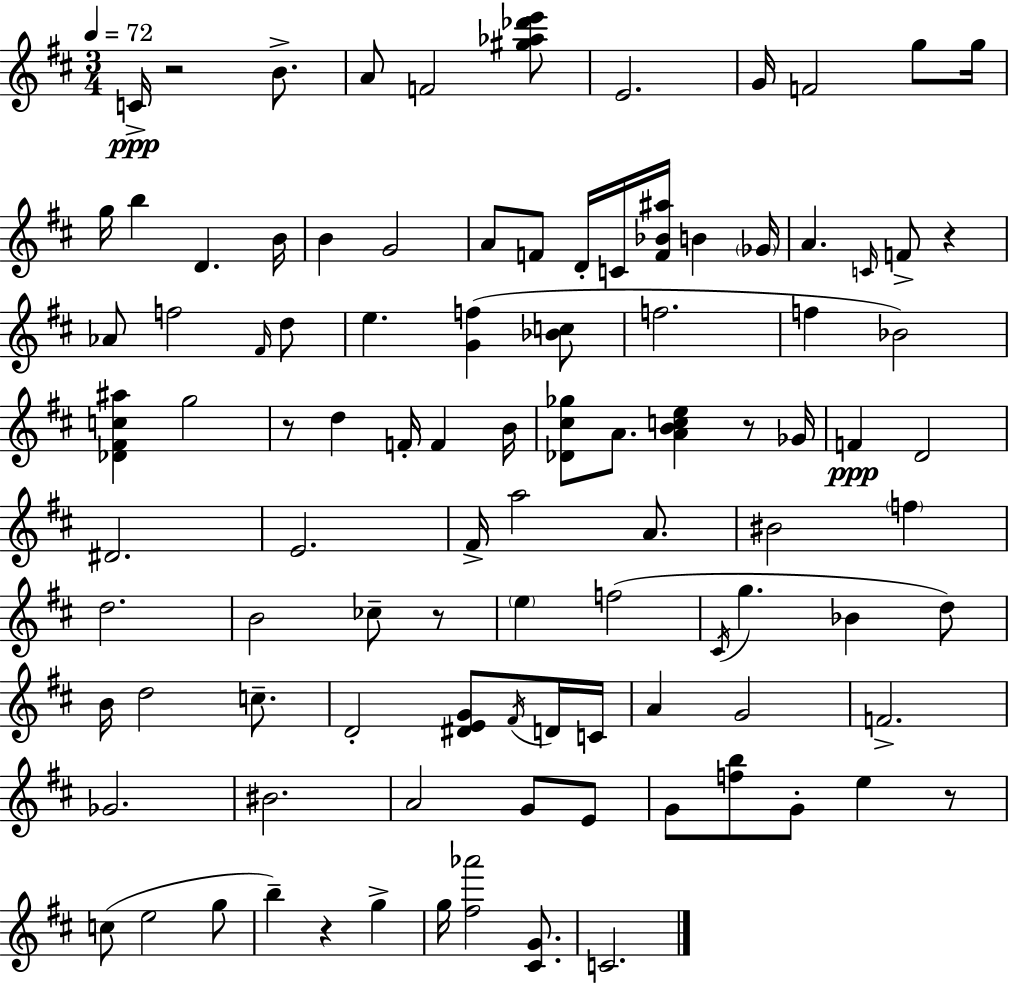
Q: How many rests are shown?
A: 7